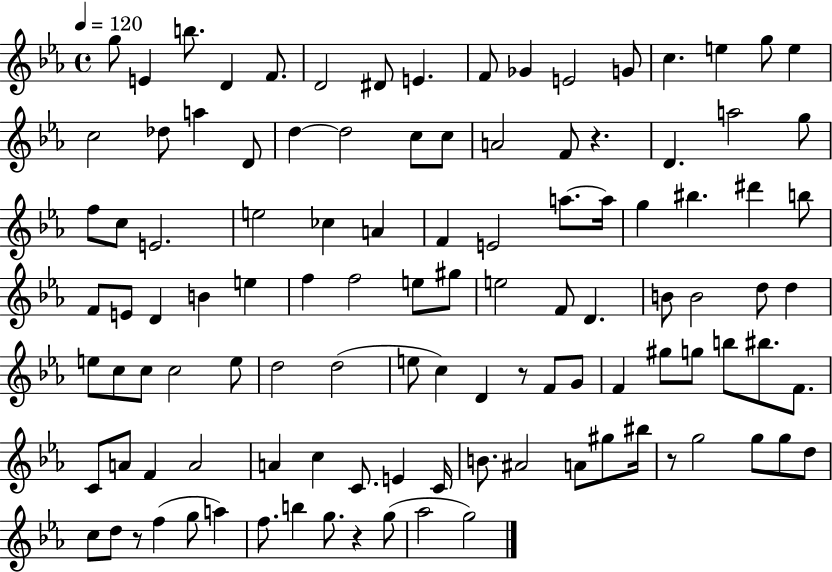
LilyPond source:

{
  \clef treble
  \time 4/4
  \defaultTimeSignature
  \key ees \major
  \tempo 4 = 120
  g''8 e'4 b''8. d'4 f'8. | d'2 dis'8 e'4. | f'8 ges'4 e'2 g'8 | c''4. e''4 g''8 e''4 | \break c''2 des''8 a''4 d'8 | d''4~ d''2 c''8 c''8 | a'2 f'8 r4. | d'4. a''2 g''8 | \break f''8 c''8 e'2. | e''2 ces''4 a'4 | f'4 e'2 a''8.~ a''16 | g''4 bis''4. dis'''4 b''8 | \break f'8 e'8 d'4 b'4 e''4 | f''4 f''2 e''8 gis''8 | e''2 f'8 d'4. | b'8 b'2 d''8 d''4 | \break e''8 c''8 c''8 c''2 e''8 | d''2 d''2( | e''8 c''4) d'4 r8 f'8 g'8 | f'4 gis''8 g''8 b''8 bis''8. f'8. | \break c'8 a'8 f'4 a'2 | a'4 c''4 c'8. e'4 c'16 | b'8. ais'2 a'8 gis''8 bis''16 | r8 g''2 g''8 g''8 d''8 | \break c''8 d''8 r8 f''4( g''8 a''4) | f''8. b''4 g''8. r4 g''8( | aes''2 g''2) | \bar "|."
}